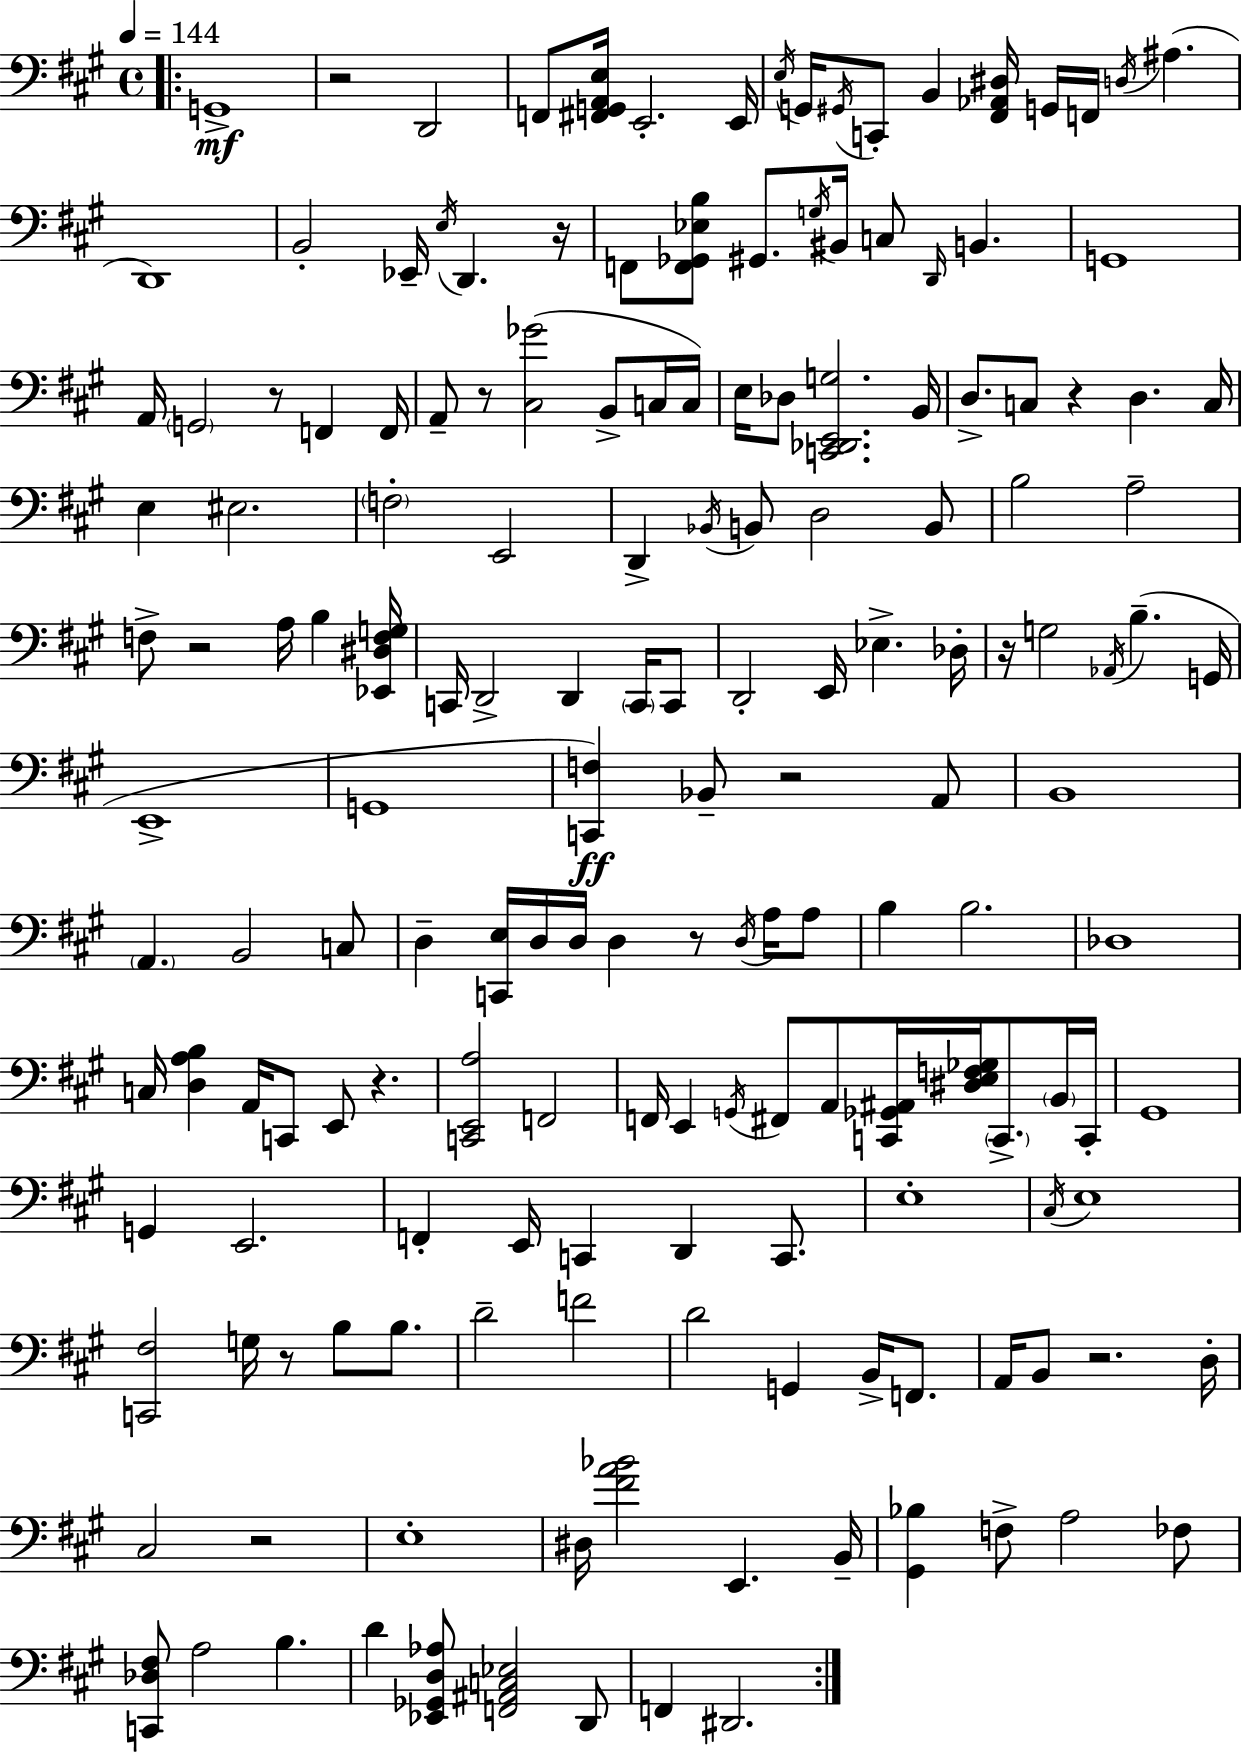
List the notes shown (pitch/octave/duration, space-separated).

G2/w R/h D2/h F2/e [F#2,G2,A2,E3]/s E2/h. E2/s {E3/s} G2/s {G#2/s} C2/e B2/q [F#2,Ab2,D#3]/s G2/s F2/s {D3/s} A#3/q. D2/w B2/h Eb2/s {E3/s} D2/q. R/s F2/e [F2,Gb2,Eb3,B3]/e G#2/e. {G3/s} B#2/s C3/e {D2/s} B2/q. G2/w A2/s G2/h R/e F2/q F2/s A2/e R/e [C#3,Gb4]/h B2/e C3/s C3/s E3/s Db3/e [C2,Db2,E2,G3]/h. B2/s D3/e. C3/e R/q D3/q. C3/s E3/q E#3/h. F3/h E2/h D2/q {Bb2/s} B2/e D3/h B2/e B3/h A3/h F3/e R/h A3/s B3/q [Eb2,D#3,F3,G3]/s C2/s D2/h D2/q C2/s C2/e D2/h E2/s Eb3/q. Db3/s R/s G3/h {Ab2/s} B3/q. G2/s E2/w G2/w [C2,F3]/q Bb2/e R/h A2/e B2/w A2/q. B2/h C3/e D3/q [C2,E3]/s D3/s D3/s D3/q R/e {D3/s} A3/s A3/e B3/q B3/h. Db3/w C3/s [D3,A3,B3]/q A2/s C2/e E2/e R/q. [C2,E2,A3]/h F2/h F2/s E2/q {G2/s} F#2/e A2/e [C2,Gb2,A#2]/s [D#3,E3,F3,Gb3]/s C2/e. B2/s C2/s G#2/w G2/q E2/h. F2/q E2/s C2/q D2/q C2/e. E3/w {C#3/s} E3/w [C2,F#3]/h G3/s R/e B3/e B3/e. D4/h F4/h D4/h G2/q B2/s F2/e. A2/s B2/e R/h. D3/s C#3/h R/h E3/w D#3/s [F#4,A4,Bb4]/h E2/q. B2/s [G#2,Bb3]/q F3/e A3/h Fb3/e [C2,Db3,F#3]/e A3/h B3/q. D4/q [Eb2,Gb2,D3,Ab3]/e [F2,A#2,C3,Eb3]/h D2/e F2/q D#2/h.